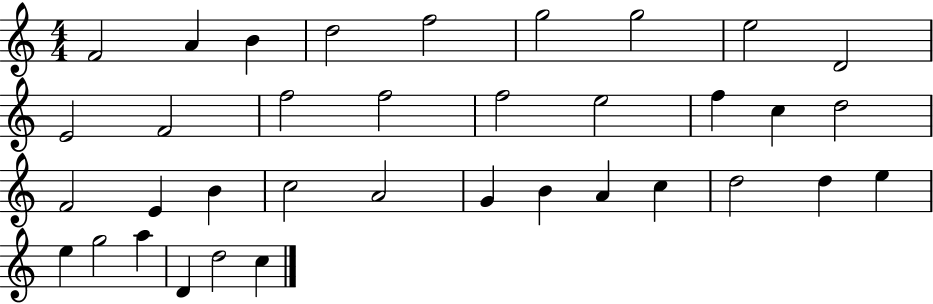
F4/h A4/q B4/q D5/h F5/h G5/h G5/h E5/h D4/h E4/h F4/h F5/h F5/h F5/h E5/h F5/q C5/q D5/h F4/h E4/q B4/q C5/h A4/h G4/q B4/q A4/q C5/q D5/h D5/q E5/q E5/q G5/h A5/q D4/q D5/h C5/q